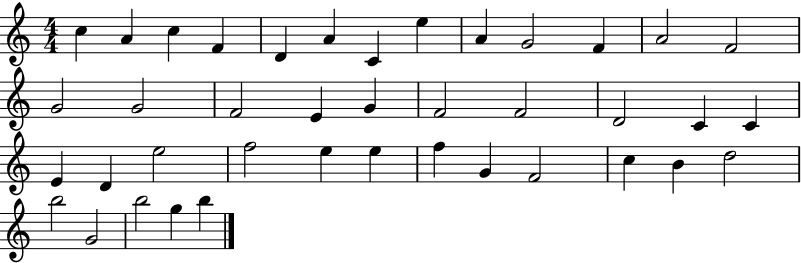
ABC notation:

X:1
T:
M:4/4
L:1/8
K:C
c2 A2 c2 F2 | D2 A2 C2 e2 | A2 G4 F2 | A4 F4 |
G4 G4 | F4 E2 G2 | F4 F4 | D4 C2 C2 |
E2 D2 e4 | f4 e2 e2 | f2 G2 F4 | c2 B2 d4 |
b4 G4 | b4 g2 b2 |]